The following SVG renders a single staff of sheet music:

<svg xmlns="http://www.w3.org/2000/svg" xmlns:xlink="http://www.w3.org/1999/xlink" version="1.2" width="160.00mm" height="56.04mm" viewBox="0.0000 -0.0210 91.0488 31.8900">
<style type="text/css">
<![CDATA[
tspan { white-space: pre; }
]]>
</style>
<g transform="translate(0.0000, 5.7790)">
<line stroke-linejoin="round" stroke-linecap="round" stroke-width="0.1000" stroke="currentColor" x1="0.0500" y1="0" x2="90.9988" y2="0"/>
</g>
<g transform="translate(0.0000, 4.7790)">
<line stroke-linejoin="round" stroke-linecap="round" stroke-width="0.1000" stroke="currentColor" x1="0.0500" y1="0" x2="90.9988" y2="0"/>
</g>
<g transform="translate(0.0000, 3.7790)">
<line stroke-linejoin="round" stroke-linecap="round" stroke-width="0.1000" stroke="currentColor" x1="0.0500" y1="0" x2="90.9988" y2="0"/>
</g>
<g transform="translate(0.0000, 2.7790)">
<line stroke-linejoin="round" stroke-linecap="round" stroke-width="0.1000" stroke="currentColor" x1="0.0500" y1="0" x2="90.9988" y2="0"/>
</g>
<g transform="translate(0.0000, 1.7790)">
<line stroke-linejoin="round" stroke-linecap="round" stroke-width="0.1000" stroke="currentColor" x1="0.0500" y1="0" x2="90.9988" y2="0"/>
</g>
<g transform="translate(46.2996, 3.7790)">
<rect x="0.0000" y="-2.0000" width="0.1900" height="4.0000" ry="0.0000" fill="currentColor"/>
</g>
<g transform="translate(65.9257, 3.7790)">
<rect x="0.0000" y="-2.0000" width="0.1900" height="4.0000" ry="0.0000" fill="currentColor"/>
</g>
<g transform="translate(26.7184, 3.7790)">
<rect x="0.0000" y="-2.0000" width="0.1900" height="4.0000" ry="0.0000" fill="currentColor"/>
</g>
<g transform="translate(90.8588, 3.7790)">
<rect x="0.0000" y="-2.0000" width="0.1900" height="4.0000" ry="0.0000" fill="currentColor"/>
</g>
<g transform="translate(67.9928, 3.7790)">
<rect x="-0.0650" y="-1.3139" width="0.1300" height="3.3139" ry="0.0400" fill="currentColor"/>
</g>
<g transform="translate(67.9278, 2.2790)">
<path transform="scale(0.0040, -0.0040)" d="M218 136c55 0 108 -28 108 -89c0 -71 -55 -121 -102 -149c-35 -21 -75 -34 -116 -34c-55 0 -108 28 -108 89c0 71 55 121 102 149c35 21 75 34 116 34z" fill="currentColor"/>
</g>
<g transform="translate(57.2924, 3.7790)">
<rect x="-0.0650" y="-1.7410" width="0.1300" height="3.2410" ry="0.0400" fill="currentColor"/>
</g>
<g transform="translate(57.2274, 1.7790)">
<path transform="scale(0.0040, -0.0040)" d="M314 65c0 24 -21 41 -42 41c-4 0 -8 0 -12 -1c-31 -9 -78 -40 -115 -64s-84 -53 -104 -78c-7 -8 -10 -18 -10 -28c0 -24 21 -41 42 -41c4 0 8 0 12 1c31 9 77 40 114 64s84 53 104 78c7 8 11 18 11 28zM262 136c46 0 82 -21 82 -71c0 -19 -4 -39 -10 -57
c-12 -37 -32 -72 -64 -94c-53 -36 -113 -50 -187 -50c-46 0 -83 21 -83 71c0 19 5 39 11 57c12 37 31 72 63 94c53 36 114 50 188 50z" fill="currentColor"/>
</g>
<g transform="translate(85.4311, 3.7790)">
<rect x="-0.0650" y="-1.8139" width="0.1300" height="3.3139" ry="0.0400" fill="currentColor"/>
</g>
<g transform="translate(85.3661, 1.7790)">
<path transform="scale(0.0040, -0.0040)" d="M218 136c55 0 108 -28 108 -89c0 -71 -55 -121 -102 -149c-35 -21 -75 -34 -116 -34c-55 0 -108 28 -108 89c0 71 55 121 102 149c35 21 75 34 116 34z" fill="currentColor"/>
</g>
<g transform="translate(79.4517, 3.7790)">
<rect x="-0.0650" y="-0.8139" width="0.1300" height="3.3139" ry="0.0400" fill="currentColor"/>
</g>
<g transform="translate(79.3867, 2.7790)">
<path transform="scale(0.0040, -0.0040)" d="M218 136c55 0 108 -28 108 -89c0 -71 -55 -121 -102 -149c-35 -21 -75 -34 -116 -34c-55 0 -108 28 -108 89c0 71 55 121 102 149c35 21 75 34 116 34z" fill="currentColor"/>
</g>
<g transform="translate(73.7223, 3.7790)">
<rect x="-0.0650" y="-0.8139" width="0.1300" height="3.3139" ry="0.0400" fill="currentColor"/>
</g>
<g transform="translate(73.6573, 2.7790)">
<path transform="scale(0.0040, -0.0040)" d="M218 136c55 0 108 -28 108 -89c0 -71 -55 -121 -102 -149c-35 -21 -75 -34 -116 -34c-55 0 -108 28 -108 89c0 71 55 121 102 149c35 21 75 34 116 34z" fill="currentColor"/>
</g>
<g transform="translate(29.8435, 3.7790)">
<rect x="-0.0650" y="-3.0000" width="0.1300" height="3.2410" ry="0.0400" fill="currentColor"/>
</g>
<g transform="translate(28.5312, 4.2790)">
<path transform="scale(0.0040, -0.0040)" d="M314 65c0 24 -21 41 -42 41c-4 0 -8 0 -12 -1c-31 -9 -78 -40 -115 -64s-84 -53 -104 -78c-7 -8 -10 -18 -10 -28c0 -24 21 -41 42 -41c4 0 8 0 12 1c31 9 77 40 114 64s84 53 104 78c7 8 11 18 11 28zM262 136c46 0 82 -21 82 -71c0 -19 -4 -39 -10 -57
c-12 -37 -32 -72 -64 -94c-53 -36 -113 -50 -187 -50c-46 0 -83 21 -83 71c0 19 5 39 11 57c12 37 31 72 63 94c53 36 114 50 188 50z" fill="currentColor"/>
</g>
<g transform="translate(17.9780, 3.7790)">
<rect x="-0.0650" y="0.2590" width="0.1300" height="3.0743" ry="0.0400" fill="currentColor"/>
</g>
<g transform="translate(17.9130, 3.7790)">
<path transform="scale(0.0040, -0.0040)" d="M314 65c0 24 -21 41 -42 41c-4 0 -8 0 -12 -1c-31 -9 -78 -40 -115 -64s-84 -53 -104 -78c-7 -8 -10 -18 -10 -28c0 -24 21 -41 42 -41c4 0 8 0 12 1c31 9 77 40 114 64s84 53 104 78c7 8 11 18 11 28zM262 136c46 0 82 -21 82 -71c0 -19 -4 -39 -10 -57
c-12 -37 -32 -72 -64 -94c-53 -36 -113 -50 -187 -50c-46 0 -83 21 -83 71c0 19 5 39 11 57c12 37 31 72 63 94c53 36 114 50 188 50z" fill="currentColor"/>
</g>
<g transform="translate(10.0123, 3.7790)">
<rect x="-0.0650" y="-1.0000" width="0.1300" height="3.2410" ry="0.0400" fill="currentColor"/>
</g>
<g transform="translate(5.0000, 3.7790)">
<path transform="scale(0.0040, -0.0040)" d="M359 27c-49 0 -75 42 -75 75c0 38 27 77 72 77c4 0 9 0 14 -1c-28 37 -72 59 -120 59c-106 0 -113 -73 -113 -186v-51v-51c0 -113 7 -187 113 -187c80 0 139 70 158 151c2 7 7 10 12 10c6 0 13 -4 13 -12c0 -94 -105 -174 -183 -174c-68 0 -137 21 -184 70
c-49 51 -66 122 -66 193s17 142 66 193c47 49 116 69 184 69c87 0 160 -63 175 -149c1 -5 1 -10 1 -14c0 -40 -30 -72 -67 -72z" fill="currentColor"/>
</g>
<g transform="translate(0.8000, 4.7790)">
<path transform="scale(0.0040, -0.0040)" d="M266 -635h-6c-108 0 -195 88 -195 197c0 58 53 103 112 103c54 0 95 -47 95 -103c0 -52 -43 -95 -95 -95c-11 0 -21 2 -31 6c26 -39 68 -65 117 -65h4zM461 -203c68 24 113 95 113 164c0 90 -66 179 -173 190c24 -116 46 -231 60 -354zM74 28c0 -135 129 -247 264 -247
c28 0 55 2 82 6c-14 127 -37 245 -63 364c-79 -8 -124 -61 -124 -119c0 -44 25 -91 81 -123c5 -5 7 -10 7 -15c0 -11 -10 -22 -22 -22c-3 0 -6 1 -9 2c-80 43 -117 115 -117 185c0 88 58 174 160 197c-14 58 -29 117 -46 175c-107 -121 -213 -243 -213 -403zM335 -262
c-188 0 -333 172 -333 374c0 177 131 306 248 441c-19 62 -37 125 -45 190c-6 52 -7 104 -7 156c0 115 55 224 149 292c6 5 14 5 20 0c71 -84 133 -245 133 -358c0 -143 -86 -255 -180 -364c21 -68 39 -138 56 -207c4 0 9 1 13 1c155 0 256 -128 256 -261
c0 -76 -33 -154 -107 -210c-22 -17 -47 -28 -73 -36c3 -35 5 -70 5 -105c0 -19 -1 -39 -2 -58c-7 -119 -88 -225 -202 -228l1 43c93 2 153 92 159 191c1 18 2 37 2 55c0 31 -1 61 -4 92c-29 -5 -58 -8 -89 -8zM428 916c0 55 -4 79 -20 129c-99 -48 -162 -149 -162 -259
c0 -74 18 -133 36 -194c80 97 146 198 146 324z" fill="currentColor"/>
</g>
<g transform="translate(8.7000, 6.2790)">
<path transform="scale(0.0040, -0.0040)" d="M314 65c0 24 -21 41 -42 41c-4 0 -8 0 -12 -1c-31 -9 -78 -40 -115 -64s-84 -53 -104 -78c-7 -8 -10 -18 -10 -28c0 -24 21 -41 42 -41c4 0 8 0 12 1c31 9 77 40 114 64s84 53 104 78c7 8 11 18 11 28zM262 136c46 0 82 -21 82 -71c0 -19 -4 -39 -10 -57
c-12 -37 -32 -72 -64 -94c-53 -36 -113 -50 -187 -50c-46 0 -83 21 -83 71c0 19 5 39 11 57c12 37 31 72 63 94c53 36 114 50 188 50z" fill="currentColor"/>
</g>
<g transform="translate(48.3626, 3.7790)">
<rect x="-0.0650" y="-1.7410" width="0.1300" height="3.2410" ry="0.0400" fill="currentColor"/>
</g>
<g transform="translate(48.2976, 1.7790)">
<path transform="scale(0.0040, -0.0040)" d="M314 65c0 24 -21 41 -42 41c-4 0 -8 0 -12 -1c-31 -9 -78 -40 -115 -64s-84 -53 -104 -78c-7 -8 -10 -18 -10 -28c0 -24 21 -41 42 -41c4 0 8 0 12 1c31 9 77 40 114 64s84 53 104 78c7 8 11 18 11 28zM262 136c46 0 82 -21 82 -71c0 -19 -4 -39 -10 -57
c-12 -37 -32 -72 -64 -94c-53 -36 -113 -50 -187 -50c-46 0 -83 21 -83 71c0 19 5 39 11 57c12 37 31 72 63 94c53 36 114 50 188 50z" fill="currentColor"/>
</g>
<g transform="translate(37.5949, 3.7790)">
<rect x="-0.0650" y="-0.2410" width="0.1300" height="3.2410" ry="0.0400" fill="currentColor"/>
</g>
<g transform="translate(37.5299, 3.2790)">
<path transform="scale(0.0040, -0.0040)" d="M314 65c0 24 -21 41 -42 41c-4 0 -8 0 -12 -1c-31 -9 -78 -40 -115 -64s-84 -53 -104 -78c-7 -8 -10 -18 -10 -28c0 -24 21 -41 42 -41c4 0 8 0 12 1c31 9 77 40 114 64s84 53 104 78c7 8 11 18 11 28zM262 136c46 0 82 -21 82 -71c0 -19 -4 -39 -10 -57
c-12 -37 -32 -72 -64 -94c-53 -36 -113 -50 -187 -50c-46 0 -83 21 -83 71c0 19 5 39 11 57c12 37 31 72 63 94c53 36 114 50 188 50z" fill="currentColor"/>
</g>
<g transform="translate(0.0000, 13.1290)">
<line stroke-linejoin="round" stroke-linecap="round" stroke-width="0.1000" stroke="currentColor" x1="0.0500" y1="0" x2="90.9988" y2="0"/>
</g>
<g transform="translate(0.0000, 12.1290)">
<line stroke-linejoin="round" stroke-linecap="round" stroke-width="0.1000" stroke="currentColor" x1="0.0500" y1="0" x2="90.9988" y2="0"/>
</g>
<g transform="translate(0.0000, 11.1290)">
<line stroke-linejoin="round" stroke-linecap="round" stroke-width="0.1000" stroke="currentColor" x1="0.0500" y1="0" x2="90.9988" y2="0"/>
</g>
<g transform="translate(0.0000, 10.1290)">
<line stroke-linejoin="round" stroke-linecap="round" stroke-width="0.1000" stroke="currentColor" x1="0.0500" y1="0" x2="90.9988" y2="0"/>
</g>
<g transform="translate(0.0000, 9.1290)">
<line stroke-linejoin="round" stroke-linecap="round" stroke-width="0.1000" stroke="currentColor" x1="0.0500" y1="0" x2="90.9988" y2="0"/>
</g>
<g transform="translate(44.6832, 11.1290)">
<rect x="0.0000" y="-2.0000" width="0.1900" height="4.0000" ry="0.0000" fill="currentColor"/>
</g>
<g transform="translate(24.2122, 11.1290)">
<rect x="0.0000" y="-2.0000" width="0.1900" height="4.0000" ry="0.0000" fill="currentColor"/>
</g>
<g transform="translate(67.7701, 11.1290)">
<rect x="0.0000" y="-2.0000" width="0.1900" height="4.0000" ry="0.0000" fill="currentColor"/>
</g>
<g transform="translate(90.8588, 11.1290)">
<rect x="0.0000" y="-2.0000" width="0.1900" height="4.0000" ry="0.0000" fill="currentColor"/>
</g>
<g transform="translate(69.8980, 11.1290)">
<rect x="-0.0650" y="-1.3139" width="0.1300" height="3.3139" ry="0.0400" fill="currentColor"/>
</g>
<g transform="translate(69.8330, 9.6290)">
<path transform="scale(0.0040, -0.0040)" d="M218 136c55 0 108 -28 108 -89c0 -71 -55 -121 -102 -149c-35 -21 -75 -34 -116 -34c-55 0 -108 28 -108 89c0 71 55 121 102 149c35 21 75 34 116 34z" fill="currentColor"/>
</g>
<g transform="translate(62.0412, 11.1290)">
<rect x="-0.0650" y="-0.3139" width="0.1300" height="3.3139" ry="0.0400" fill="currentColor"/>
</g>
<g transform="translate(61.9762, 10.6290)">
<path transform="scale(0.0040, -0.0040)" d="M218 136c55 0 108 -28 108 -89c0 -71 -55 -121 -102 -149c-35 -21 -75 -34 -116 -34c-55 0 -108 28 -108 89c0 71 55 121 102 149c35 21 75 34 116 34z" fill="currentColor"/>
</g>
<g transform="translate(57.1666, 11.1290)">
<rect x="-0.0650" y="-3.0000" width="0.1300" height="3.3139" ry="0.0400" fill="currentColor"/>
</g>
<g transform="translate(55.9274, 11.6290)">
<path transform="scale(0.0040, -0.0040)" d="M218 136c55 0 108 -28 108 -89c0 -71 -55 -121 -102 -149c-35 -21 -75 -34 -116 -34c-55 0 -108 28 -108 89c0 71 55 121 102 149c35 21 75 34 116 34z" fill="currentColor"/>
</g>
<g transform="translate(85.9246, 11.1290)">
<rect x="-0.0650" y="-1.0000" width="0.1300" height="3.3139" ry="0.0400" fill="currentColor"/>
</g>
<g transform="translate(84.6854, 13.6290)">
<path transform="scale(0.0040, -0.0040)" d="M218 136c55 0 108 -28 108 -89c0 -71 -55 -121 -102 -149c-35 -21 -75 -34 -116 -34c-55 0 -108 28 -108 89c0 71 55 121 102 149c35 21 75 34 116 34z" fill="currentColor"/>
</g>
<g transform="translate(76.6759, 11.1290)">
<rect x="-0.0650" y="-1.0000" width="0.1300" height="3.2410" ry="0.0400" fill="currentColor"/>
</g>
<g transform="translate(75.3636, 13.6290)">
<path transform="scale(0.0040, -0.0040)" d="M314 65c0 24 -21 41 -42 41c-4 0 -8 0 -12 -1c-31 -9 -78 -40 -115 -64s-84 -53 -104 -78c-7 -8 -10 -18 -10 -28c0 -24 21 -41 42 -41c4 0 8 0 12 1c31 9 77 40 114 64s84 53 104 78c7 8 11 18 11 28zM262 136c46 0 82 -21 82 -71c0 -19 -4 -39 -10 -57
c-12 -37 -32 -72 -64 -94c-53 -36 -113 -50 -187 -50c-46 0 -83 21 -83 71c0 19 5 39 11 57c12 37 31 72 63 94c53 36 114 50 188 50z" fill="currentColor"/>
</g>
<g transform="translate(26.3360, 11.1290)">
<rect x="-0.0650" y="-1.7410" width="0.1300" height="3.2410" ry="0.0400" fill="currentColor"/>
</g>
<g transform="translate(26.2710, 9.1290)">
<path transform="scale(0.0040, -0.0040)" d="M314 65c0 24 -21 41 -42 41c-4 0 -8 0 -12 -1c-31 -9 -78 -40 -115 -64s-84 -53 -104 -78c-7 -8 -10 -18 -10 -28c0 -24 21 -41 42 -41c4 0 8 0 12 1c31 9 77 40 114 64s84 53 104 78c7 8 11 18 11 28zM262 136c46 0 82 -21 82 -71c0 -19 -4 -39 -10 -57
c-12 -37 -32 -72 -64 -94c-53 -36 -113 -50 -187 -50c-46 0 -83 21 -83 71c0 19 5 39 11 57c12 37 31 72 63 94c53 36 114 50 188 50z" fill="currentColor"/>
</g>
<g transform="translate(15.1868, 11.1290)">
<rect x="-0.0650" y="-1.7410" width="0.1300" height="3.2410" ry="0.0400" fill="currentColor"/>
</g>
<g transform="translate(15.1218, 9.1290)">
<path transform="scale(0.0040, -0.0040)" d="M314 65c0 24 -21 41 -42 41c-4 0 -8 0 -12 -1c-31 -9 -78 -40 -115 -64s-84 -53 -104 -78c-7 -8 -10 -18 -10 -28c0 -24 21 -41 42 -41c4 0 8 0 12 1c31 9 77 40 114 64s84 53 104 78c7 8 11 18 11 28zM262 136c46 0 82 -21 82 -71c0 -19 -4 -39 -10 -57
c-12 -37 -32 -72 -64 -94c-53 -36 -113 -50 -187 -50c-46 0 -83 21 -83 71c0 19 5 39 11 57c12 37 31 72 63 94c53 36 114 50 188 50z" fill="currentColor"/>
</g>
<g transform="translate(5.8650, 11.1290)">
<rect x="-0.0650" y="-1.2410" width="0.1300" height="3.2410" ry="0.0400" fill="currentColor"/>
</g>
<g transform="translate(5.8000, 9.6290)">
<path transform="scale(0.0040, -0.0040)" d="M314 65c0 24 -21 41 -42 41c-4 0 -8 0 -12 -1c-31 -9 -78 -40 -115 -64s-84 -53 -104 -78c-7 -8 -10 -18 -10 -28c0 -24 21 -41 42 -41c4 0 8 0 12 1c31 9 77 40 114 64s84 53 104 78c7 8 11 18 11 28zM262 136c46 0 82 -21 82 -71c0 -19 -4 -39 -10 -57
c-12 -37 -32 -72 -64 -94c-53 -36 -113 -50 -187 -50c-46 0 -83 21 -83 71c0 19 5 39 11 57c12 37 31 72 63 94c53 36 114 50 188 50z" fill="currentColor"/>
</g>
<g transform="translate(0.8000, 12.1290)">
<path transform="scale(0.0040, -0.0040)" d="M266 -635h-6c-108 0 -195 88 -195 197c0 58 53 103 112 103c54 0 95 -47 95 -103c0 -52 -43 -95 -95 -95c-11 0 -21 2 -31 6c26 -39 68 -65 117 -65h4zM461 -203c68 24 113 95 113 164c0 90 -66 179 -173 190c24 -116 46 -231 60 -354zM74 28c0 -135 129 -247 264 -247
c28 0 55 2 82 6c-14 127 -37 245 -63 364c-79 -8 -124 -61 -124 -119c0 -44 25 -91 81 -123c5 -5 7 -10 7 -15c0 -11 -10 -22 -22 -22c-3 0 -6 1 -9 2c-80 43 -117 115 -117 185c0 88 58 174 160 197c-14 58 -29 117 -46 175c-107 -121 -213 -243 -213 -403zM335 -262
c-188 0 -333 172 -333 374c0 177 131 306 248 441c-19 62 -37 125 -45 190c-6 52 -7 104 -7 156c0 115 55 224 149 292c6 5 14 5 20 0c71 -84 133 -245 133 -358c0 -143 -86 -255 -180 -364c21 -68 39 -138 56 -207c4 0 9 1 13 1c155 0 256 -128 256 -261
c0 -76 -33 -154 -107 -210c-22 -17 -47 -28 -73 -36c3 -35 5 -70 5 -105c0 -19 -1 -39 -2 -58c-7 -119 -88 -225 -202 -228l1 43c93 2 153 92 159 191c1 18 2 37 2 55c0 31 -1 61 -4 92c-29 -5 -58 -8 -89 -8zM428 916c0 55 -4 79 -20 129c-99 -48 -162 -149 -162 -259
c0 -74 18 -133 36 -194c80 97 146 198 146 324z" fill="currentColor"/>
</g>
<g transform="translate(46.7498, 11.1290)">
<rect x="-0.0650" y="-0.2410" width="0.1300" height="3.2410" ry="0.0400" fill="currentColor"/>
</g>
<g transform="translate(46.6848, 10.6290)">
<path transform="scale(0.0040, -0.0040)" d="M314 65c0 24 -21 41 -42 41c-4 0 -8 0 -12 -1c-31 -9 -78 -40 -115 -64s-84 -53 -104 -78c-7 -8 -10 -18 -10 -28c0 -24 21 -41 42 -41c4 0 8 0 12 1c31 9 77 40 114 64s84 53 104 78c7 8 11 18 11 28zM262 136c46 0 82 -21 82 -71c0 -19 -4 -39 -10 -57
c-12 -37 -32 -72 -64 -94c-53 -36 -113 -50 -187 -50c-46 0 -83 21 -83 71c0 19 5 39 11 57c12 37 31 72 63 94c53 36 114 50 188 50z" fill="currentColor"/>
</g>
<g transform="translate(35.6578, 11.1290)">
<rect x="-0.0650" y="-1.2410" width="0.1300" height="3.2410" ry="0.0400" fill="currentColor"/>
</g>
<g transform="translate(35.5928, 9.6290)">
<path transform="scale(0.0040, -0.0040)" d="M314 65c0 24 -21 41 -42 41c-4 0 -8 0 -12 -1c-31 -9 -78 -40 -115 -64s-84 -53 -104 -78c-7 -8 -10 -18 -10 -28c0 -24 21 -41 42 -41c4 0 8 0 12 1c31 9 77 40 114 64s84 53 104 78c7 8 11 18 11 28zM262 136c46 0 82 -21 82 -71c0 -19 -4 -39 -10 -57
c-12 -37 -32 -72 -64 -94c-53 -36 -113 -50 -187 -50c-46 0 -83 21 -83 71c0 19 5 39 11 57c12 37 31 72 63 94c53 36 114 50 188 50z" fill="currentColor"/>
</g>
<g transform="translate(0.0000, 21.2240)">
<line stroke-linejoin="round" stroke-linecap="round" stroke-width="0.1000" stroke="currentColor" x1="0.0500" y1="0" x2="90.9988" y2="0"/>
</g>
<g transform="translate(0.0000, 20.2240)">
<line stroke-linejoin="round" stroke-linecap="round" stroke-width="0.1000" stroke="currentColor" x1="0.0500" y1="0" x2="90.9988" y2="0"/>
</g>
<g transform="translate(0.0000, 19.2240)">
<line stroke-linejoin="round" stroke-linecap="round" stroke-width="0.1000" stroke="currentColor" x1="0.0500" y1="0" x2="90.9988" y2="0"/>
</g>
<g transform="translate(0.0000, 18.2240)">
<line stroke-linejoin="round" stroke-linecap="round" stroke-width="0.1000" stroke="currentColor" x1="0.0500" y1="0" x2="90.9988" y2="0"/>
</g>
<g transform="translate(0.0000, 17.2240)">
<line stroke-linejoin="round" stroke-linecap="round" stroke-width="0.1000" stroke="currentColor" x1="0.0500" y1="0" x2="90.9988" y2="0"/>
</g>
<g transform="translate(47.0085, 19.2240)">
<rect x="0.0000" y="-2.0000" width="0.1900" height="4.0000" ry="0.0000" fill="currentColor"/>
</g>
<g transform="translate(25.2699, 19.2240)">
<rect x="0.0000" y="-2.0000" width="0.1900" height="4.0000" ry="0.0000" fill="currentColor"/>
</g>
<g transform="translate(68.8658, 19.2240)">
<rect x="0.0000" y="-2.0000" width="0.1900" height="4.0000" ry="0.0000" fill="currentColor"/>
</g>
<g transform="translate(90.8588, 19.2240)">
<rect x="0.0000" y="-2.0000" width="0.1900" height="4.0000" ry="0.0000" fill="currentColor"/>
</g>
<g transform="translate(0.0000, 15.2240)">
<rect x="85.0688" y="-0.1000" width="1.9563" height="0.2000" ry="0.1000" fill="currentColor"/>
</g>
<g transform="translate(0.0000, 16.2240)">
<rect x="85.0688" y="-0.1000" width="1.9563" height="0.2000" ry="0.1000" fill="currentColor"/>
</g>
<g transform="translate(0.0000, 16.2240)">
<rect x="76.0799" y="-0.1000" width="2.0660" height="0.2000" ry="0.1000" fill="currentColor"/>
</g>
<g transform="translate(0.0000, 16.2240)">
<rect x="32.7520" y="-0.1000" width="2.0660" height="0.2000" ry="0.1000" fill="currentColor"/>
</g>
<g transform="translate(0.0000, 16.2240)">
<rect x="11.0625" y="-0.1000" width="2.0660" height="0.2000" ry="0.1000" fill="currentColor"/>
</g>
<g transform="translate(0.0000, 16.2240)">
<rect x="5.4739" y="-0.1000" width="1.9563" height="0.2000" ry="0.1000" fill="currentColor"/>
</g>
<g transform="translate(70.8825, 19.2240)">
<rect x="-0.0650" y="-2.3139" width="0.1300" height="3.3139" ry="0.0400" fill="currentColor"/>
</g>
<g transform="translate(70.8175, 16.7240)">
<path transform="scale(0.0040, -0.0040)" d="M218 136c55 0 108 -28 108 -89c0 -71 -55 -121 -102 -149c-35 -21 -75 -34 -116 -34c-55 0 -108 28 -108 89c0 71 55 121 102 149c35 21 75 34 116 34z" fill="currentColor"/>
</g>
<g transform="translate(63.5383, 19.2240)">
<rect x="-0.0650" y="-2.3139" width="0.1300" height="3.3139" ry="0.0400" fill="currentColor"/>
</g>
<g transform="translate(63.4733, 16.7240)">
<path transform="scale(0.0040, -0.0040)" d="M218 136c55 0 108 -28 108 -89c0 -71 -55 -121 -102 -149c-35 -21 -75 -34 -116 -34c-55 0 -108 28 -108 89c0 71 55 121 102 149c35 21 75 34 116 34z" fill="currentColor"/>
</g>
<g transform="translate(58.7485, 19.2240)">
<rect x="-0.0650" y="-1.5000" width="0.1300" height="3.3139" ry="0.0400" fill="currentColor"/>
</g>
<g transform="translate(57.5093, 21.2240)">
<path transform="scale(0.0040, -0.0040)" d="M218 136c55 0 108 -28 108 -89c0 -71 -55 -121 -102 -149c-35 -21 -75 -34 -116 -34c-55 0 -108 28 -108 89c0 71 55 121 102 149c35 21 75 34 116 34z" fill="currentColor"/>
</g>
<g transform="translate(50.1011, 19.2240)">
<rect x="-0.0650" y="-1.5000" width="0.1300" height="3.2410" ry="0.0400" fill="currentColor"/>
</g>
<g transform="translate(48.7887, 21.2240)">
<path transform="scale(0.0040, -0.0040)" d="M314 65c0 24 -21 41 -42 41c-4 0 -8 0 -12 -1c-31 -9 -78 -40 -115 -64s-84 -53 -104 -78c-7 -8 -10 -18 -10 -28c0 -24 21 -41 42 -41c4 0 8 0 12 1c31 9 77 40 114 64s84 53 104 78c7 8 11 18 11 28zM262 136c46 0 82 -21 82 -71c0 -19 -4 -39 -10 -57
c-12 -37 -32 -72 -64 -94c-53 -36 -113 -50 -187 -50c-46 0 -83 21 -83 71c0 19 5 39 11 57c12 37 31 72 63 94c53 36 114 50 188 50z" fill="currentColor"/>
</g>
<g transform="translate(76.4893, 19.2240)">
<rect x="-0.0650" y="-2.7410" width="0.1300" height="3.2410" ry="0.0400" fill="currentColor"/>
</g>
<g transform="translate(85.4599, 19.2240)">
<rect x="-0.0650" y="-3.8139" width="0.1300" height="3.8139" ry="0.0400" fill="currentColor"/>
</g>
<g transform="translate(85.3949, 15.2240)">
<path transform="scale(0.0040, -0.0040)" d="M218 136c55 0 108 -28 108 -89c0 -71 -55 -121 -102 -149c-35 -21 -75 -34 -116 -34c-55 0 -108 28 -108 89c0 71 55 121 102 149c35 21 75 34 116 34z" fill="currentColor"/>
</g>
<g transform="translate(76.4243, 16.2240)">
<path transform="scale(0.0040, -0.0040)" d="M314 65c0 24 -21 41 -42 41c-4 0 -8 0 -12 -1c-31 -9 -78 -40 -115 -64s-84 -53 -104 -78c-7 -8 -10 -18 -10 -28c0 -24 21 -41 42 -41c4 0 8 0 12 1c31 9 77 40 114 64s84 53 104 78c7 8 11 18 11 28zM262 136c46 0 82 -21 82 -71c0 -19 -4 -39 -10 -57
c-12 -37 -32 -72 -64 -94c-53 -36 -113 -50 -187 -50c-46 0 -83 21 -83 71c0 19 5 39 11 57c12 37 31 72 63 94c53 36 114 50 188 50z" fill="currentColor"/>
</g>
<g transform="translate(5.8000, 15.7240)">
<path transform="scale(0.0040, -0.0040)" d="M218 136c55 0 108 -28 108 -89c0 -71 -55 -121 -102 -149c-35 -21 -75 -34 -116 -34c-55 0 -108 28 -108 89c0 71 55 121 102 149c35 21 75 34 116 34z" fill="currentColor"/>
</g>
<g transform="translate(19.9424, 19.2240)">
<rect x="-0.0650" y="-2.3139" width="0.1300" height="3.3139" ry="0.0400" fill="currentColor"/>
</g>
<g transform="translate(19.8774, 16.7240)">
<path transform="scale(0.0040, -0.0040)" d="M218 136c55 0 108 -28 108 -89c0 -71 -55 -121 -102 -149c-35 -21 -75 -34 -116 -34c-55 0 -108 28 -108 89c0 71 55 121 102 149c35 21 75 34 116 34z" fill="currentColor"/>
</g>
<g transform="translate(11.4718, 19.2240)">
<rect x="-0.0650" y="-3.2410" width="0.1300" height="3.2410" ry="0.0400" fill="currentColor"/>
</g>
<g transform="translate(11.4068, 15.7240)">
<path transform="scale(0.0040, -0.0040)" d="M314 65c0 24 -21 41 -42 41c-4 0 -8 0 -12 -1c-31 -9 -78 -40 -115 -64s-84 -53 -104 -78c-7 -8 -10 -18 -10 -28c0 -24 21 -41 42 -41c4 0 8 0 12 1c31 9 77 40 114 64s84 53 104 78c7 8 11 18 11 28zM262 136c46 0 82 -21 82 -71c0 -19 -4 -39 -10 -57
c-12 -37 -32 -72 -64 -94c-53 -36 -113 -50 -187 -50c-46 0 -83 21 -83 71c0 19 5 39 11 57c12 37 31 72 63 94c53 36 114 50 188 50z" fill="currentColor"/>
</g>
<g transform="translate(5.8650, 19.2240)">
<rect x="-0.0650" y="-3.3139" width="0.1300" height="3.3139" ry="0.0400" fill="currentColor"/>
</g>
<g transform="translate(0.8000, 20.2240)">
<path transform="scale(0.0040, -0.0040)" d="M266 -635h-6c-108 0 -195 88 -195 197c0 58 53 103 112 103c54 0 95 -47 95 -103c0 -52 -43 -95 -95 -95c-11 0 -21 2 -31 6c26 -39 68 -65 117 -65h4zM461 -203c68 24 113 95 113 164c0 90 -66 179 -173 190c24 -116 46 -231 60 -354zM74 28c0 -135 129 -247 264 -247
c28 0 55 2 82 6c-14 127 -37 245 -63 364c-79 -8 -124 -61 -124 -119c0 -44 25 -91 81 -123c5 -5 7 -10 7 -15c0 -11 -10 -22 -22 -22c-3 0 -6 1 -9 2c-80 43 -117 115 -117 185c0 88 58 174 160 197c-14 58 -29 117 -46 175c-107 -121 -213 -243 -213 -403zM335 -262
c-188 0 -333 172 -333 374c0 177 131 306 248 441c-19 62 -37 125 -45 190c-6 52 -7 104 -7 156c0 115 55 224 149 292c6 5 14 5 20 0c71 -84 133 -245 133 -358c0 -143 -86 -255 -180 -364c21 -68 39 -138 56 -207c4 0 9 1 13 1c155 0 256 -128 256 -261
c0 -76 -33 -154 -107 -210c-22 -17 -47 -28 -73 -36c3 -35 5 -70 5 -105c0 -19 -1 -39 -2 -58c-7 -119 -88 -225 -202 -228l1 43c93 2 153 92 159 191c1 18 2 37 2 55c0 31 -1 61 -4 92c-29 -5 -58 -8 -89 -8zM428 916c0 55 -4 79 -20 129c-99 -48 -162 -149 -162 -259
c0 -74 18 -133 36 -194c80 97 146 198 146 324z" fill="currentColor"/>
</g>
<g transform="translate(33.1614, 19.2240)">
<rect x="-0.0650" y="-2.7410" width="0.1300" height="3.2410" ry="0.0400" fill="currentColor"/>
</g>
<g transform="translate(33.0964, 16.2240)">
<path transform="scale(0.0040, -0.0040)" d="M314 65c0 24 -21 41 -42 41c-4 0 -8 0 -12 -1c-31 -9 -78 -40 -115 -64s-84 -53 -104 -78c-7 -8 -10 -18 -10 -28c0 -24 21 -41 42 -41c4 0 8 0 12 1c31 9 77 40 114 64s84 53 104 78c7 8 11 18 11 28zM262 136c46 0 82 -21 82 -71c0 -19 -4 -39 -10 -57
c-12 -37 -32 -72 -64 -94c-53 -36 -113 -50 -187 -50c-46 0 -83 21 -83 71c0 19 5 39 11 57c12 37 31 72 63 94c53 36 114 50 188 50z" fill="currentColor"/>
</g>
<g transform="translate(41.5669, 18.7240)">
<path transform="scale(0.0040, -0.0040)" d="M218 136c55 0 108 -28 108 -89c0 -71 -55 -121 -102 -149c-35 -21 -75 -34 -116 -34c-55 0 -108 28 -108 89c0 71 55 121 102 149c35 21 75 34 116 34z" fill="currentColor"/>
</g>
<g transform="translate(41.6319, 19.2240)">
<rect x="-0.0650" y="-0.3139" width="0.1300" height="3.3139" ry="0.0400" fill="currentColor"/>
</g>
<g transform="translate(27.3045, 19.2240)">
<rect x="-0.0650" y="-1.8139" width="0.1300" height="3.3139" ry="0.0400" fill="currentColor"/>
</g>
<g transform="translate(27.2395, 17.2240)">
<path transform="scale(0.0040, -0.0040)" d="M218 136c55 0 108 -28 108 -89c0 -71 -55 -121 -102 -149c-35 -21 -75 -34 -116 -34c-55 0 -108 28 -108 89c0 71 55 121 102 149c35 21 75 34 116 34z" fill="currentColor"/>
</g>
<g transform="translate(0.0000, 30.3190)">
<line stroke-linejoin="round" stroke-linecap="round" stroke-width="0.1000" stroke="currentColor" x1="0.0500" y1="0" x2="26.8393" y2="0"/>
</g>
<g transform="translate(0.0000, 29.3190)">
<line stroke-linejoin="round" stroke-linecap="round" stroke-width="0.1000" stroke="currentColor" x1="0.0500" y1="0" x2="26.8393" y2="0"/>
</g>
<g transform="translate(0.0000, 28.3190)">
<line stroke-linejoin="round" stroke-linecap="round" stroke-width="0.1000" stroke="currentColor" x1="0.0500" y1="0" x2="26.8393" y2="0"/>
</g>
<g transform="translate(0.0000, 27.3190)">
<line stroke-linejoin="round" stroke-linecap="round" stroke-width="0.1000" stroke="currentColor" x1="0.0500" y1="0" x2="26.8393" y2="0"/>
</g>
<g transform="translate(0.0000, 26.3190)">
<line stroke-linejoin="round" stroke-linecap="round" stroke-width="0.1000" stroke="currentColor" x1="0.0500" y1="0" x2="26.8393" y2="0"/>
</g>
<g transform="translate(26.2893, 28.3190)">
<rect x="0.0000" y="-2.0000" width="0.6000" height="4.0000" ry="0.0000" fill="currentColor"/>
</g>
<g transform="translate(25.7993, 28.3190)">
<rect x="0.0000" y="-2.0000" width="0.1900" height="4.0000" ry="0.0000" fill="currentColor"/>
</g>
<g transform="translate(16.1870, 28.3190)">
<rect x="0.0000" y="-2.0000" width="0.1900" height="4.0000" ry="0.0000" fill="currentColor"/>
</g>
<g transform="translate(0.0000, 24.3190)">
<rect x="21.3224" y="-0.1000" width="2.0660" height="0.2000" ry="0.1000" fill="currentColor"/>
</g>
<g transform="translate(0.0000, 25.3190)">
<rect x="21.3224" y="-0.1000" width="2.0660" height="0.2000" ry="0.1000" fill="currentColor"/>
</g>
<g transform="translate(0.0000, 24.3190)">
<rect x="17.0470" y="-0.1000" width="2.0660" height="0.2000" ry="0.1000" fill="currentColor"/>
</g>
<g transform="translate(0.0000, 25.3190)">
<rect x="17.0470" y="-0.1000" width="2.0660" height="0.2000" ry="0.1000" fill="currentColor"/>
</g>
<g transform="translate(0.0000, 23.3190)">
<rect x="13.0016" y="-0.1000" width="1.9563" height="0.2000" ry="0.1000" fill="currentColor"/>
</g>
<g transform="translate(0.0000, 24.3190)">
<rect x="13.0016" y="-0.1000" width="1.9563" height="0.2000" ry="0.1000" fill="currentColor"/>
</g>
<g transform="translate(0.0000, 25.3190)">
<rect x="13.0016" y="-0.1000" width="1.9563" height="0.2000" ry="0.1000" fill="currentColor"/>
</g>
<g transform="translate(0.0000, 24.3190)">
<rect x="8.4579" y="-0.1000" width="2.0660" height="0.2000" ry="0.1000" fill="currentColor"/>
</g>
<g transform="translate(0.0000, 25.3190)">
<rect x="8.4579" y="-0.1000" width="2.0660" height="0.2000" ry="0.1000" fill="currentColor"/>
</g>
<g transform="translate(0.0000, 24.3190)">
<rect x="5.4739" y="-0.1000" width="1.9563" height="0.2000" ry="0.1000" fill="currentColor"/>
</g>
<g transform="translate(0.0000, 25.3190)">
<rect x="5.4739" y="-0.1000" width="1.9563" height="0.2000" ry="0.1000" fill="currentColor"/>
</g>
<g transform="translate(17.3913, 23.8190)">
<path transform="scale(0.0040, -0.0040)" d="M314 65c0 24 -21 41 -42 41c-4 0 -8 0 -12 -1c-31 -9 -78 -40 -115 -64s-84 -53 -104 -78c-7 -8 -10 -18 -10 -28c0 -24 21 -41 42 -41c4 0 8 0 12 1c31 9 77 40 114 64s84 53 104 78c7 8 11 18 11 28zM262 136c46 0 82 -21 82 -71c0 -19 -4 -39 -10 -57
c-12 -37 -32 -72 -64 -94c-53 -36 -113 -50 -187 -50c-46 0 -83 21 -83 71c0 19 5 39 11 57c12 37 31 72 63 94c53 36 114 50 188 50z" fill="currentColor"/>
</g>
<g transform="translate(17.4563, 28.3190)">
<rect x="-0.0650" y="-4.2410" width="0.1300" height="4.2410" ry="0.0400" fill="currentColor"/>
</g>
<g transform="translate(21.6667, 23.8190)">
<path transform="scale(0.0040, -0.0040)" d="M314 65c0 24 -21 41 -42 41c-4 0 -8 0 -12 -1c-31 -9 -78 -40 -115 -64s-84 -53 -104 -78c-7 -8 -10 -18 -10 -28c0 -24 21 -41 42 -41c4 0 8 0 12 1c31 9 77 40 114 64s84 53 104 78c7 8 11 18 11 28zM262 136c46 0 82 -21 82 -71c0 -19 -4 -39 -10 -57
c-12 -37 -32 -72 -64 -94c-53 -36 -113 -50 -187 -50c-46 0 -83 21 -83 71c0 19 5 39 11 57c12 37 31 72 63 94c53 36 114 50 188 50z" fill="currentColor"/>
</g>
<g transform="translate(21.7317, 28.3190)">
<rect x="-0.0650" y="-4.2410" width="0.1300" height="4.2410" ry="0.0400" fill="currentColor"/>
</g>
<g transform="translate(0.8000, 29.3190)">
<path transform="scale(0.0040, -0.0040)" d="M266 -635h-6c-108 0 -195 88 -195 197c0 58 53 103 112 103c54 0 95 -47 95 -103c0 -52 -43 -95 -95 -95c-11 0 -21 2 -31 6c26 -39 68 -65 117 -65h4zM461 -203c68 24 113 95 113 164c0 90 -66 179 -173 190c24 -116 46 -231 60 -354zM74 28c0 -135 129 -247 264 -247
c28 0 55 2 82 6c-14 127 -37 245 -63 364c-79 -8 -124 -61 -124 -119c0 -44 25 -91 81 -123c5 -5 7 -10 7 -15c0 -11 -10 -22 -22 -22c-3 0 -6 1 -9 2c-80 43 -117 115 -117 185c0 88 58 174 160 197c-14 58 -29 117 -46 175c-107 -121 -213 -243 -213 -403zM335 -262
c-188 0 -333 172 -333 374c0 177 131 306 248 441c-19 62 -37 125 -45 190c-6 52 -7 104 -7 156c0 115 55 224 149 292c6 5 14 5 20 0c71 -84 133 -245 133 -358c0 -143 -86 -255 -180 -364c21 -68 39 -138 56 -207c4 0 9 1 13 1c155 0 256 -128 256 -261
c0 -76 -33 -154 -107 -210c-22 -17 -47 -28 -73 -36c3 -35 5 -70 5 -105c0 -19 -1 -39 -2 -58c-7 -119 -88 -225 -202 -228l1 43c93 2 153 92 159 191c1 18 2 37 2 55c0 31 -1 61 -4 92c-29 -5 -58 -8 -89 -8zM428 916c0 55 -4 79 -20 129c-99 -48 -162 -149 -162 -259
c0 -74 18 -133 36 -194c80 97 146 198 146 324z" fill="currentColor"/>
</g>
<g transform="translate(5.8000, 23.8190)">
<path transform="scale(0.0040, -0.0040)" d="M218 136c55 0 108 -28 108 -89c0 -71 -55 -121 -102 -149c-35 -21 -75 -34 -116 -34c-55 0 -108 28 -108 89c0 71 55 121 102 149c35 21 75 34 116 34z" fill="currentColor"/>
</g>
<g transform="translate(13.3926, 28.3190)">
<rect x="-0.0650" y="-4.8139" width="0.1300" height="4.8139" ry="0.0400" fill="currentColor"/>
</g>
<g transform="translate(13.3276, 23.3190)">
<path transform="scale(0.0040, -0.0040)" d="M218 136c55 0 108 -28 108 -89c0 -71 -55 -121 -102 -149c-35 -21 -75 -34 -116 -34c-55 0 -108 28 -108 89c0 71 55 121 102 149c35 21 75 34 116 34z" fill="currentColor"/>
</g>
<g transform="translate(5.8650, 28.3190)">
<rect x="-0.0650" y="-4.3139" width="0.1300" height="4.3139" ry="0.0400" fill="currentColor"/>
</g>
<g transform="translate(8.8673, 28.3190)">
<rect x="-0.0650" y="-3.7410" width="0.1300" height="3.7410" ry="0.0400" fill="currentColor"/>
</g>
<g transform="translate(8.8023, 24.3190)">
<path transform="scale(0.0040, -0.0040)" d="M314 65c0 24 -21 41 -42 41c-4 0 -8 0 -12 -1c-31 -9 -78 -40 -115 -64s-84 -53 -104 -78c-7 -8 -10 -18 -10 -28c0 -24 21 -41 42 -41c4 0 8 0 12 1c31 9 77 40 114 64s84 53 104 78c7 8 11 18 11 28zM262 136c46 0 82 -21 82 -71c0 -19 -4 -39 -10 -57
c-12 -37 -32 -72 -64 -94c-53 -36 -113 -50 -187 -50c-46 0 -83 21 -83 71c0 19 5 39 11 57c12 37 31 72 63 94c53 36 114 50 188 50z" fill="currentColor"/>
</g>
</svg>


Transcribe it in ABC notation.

X:1
T:
M:C
L:1/8
K:C
D4 B4 | A4 c4 | f4 f4 | e2 d2 d2 f2 |
e4 f4 | f4 e4 | c4 A2 c2 | e2 D4 D2 |
b2 b4 g2 | f2 a4 c2 | E4 E2 g2 | g2 a4 c'2 |
d'2 c'4 e'2 | d'4 d'4 |]